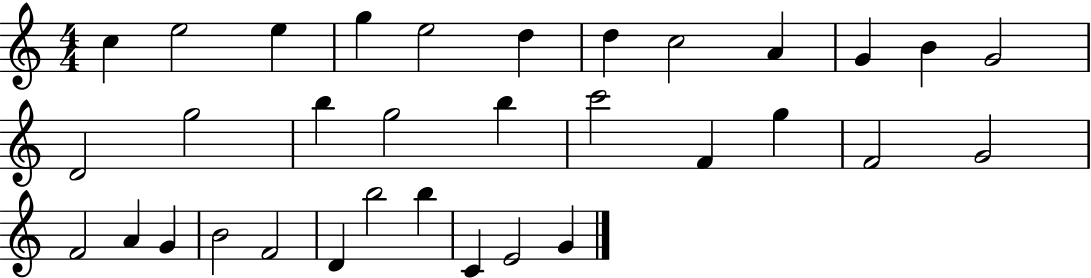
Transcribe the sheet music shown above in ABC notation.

X:1
T:
M:4/4
L:1/8
K:C
c2 e4 e2 | g2 e4 d2 | d2 c4 A2 | G2 B2 G4 |
D4 g4 | b2 g4 b2 | c'4 F2 g2 | F4 G4 |
F4 A2 G2 | B4 F4 | D2 b4 b2 | C2 E4 G2 |]